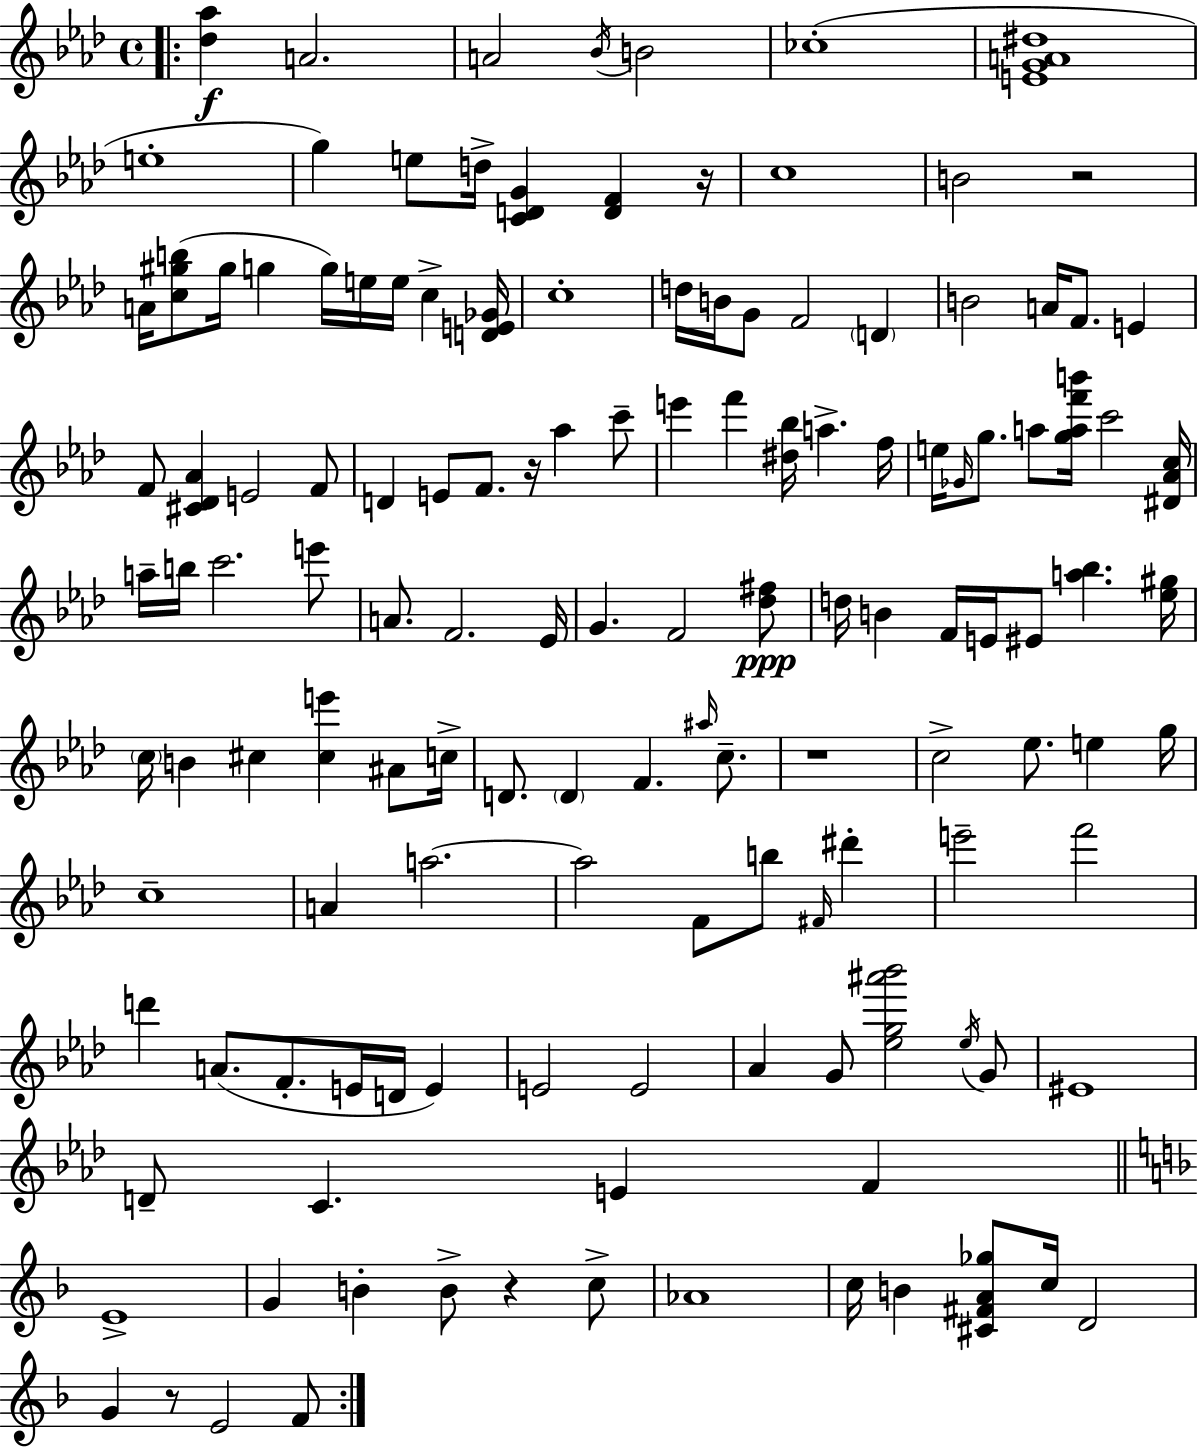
[Db5,Ab5]/q A4/h. A4/h {Bb4/s} B4/h Cb5/w [E4,G4,A4,D#5]/w E5/w G5/q E5/e D5/s [C4,D4,G4]/q [D4,F4]/q R/s C5/w B4/h R/h A4/s [C5,G#5,B5]/e G#5/s G5/q G5/s E5/s E5/s C5/q [D4,E4,Gb4]/s C5/w D5/s B4/s G4/e F4/h D4/q B4/h A4/s F4/e. E4/q F4/e [C#4,Db4,Ab4]/q E4/h F4/e D4/q E4/e F4/e. R/s Ab5/q C6/e E6/q F6/q [D#5,Bb5]/s A5/q. F5/s E5/s {Gb4/s} G5/e. A5/e [G5,A5,F6,B6]/s C6/h [D#4,Ab4,C5]/s A5/s B5/s C6/h. E6/e A4/e. F4/h. Eb4/s G4/q. F4/h [Db5,F#5]/e D5/s B4/q F4/s E4/s E#4/e [A5,Bb5]/q. [Eb5,G#5]/s C5/s B4/q C#5/q [C#5,E6]/q A#4/e C5/s D4/e. D4/q F4/q. {A#5/s} C5/e. R/w C5/h Eb5/e. E5/q G5/s C5/w A4/q A5/h. A5/h F4/e B5/e {F#4/s} D#6/q E6/h F6/h D6/q A4/e. F4/e. E4/s D4/s E4/q E4/h E4/h Ab4/q G4/e [Eb5,G5,A#6,Bb6]/h {Eb5/s} G4/e E#4/w D4/e C4/q. E4/q F4/q E4/w G4/q B4/q B4/e R/q C5/e Ab4/w C5/s B4/q [C#4,F#4,A4,Gb5]/e C5/s D4/h G4/q R/e E4/h F4/e